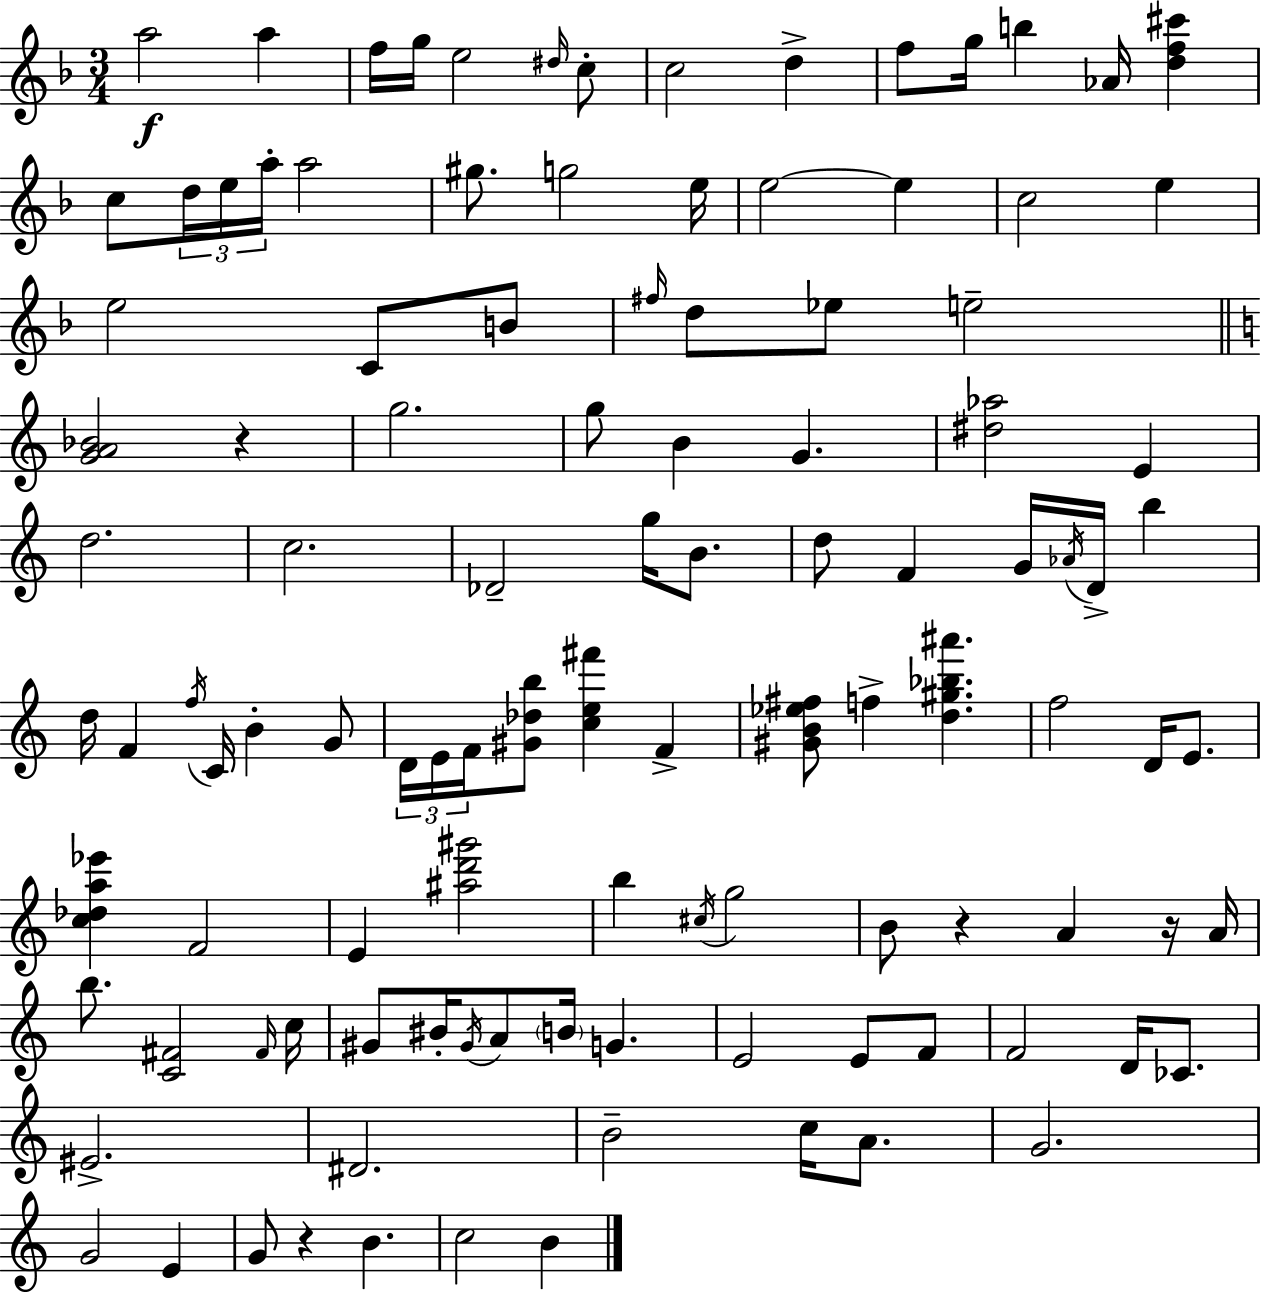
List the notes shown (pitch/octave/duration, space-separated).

A5/h A5/q F5/s G5/s E5/h {D#5/s} C5/e C5/h D5/q F5/e G5/s B5/q Ab4/s [D5,F5,C#6]/q C5/e 3(D5/s E5/s A5/s) A5/h G#5/e. G5/h E5/s E5/h E5/q C5/h E5/q E5/h C4/e B4/e {F#5/s} D5/e Eb5/e E5/h [G4,A4,Bb4]/h R/q G5/h. G5/e B4/q G4/q. [D#5,Ab5]/h E4/q D5/h. C5/h. Db4/h G5/s B4/e. D5/e F4/q G4/s {Ab4/s} D4/s B5/q D5/s F4/q {F5/s} C4/s B4/q G4/e 3(D4/s E4/s F4/s) [G#4,Db5,B5]/e [C5,E5,F#6]/q F4/q [G#4,B4,Eb5,F#5]/e F5/q [D5,G#5,Bb5,A#6]/q. F5/h D4/s E4/e. [C5,Db5,A5,Eb6]/q F4/h E4/q [A#5,D6,G#6]/h B5/q {C#5/s} G5/h B4/e R/q A4/q R/s A4/s B5/e. [C4,F#4]/h {F#4/s} C5/s G#4/e B#4/s {G#4/s} A4/e B4/s G4/q. E4/h E4/e F4/e F4/h D4/s Cb4/e. E#4/h. D#4/h. B4/h C5/s A4/e. G4/h. G4/h E4/q G4/e R/q B4/q. C5/h B4/q